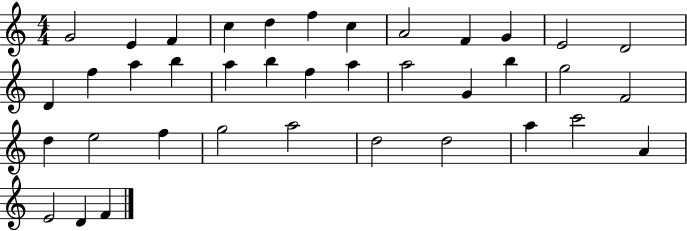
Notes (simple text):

G4/h E4/q F4/q C5/q D5/q F5/q C5/q A4/h F4/q G4/q E4/h D4/h D4/q F5/q A5/q B5/q A5/q B5/q F5/q A5/q A5/h G4/q B5/q G5/h F4/h D5/q E5/h F5/q G5/h A5/h D5/h D5/h A5/q C6/h A4/q E4/h D4/q F4/q